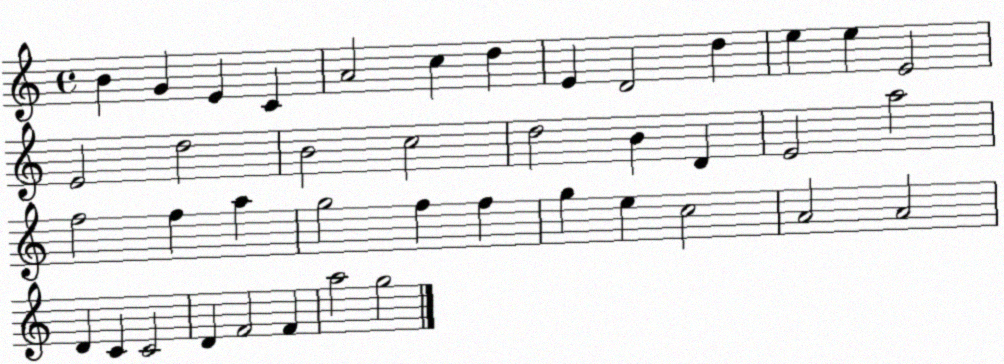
X:1
T:
M:C
L:1/8
K:C
B2 G2 E2 C2 | A4 c2 d2 | E2 D4 d2 | e2 e2 E4 |
E4 d4 | B4 c4 | d4 B2 D2 | E4 a4 |
f4 f2 a2 | g4 f2 f2 | g2 e2 c4 | A4 A4 |
D2 C2 C4 | D2 F4 F2 | a4 g4 |]